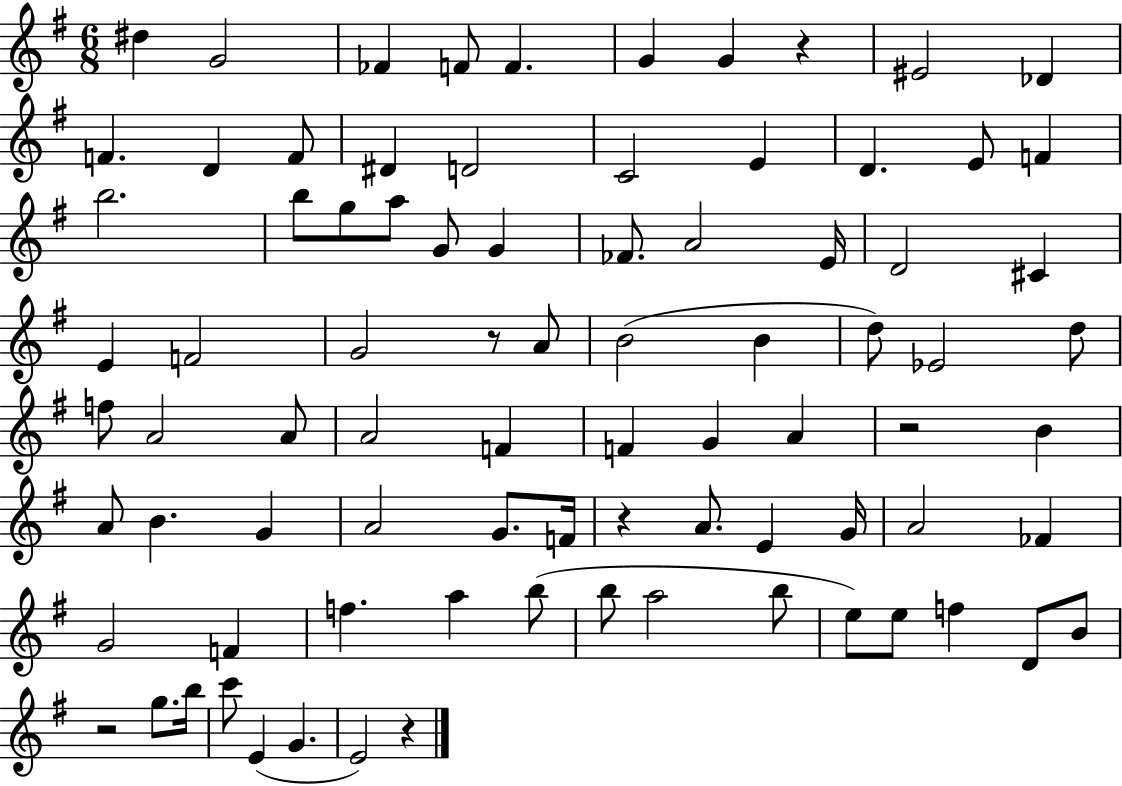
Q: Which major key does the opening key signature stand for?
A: G major